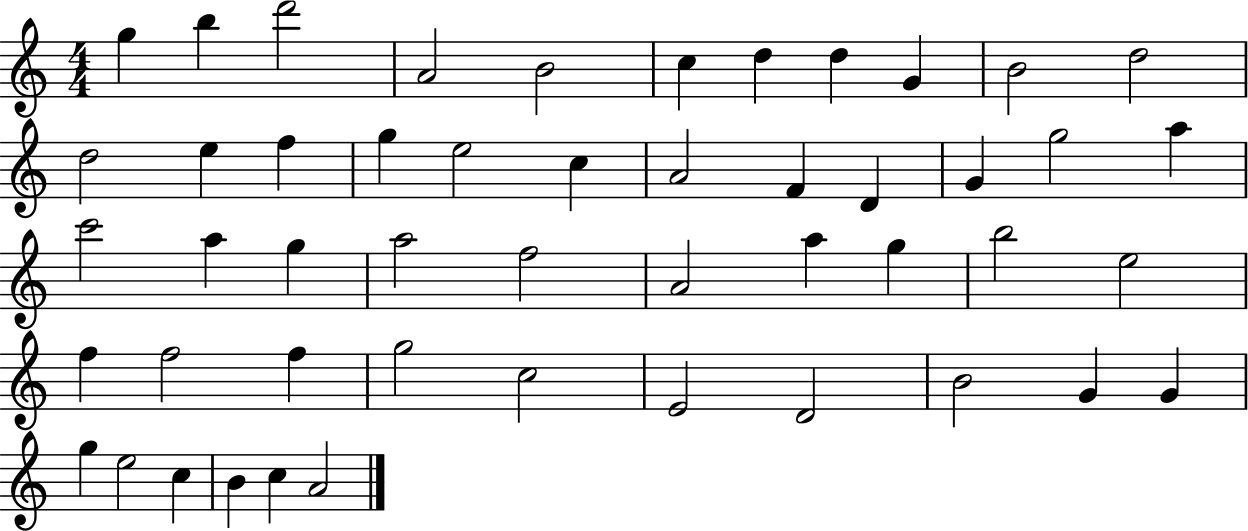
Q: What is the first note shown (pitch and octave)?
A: G5